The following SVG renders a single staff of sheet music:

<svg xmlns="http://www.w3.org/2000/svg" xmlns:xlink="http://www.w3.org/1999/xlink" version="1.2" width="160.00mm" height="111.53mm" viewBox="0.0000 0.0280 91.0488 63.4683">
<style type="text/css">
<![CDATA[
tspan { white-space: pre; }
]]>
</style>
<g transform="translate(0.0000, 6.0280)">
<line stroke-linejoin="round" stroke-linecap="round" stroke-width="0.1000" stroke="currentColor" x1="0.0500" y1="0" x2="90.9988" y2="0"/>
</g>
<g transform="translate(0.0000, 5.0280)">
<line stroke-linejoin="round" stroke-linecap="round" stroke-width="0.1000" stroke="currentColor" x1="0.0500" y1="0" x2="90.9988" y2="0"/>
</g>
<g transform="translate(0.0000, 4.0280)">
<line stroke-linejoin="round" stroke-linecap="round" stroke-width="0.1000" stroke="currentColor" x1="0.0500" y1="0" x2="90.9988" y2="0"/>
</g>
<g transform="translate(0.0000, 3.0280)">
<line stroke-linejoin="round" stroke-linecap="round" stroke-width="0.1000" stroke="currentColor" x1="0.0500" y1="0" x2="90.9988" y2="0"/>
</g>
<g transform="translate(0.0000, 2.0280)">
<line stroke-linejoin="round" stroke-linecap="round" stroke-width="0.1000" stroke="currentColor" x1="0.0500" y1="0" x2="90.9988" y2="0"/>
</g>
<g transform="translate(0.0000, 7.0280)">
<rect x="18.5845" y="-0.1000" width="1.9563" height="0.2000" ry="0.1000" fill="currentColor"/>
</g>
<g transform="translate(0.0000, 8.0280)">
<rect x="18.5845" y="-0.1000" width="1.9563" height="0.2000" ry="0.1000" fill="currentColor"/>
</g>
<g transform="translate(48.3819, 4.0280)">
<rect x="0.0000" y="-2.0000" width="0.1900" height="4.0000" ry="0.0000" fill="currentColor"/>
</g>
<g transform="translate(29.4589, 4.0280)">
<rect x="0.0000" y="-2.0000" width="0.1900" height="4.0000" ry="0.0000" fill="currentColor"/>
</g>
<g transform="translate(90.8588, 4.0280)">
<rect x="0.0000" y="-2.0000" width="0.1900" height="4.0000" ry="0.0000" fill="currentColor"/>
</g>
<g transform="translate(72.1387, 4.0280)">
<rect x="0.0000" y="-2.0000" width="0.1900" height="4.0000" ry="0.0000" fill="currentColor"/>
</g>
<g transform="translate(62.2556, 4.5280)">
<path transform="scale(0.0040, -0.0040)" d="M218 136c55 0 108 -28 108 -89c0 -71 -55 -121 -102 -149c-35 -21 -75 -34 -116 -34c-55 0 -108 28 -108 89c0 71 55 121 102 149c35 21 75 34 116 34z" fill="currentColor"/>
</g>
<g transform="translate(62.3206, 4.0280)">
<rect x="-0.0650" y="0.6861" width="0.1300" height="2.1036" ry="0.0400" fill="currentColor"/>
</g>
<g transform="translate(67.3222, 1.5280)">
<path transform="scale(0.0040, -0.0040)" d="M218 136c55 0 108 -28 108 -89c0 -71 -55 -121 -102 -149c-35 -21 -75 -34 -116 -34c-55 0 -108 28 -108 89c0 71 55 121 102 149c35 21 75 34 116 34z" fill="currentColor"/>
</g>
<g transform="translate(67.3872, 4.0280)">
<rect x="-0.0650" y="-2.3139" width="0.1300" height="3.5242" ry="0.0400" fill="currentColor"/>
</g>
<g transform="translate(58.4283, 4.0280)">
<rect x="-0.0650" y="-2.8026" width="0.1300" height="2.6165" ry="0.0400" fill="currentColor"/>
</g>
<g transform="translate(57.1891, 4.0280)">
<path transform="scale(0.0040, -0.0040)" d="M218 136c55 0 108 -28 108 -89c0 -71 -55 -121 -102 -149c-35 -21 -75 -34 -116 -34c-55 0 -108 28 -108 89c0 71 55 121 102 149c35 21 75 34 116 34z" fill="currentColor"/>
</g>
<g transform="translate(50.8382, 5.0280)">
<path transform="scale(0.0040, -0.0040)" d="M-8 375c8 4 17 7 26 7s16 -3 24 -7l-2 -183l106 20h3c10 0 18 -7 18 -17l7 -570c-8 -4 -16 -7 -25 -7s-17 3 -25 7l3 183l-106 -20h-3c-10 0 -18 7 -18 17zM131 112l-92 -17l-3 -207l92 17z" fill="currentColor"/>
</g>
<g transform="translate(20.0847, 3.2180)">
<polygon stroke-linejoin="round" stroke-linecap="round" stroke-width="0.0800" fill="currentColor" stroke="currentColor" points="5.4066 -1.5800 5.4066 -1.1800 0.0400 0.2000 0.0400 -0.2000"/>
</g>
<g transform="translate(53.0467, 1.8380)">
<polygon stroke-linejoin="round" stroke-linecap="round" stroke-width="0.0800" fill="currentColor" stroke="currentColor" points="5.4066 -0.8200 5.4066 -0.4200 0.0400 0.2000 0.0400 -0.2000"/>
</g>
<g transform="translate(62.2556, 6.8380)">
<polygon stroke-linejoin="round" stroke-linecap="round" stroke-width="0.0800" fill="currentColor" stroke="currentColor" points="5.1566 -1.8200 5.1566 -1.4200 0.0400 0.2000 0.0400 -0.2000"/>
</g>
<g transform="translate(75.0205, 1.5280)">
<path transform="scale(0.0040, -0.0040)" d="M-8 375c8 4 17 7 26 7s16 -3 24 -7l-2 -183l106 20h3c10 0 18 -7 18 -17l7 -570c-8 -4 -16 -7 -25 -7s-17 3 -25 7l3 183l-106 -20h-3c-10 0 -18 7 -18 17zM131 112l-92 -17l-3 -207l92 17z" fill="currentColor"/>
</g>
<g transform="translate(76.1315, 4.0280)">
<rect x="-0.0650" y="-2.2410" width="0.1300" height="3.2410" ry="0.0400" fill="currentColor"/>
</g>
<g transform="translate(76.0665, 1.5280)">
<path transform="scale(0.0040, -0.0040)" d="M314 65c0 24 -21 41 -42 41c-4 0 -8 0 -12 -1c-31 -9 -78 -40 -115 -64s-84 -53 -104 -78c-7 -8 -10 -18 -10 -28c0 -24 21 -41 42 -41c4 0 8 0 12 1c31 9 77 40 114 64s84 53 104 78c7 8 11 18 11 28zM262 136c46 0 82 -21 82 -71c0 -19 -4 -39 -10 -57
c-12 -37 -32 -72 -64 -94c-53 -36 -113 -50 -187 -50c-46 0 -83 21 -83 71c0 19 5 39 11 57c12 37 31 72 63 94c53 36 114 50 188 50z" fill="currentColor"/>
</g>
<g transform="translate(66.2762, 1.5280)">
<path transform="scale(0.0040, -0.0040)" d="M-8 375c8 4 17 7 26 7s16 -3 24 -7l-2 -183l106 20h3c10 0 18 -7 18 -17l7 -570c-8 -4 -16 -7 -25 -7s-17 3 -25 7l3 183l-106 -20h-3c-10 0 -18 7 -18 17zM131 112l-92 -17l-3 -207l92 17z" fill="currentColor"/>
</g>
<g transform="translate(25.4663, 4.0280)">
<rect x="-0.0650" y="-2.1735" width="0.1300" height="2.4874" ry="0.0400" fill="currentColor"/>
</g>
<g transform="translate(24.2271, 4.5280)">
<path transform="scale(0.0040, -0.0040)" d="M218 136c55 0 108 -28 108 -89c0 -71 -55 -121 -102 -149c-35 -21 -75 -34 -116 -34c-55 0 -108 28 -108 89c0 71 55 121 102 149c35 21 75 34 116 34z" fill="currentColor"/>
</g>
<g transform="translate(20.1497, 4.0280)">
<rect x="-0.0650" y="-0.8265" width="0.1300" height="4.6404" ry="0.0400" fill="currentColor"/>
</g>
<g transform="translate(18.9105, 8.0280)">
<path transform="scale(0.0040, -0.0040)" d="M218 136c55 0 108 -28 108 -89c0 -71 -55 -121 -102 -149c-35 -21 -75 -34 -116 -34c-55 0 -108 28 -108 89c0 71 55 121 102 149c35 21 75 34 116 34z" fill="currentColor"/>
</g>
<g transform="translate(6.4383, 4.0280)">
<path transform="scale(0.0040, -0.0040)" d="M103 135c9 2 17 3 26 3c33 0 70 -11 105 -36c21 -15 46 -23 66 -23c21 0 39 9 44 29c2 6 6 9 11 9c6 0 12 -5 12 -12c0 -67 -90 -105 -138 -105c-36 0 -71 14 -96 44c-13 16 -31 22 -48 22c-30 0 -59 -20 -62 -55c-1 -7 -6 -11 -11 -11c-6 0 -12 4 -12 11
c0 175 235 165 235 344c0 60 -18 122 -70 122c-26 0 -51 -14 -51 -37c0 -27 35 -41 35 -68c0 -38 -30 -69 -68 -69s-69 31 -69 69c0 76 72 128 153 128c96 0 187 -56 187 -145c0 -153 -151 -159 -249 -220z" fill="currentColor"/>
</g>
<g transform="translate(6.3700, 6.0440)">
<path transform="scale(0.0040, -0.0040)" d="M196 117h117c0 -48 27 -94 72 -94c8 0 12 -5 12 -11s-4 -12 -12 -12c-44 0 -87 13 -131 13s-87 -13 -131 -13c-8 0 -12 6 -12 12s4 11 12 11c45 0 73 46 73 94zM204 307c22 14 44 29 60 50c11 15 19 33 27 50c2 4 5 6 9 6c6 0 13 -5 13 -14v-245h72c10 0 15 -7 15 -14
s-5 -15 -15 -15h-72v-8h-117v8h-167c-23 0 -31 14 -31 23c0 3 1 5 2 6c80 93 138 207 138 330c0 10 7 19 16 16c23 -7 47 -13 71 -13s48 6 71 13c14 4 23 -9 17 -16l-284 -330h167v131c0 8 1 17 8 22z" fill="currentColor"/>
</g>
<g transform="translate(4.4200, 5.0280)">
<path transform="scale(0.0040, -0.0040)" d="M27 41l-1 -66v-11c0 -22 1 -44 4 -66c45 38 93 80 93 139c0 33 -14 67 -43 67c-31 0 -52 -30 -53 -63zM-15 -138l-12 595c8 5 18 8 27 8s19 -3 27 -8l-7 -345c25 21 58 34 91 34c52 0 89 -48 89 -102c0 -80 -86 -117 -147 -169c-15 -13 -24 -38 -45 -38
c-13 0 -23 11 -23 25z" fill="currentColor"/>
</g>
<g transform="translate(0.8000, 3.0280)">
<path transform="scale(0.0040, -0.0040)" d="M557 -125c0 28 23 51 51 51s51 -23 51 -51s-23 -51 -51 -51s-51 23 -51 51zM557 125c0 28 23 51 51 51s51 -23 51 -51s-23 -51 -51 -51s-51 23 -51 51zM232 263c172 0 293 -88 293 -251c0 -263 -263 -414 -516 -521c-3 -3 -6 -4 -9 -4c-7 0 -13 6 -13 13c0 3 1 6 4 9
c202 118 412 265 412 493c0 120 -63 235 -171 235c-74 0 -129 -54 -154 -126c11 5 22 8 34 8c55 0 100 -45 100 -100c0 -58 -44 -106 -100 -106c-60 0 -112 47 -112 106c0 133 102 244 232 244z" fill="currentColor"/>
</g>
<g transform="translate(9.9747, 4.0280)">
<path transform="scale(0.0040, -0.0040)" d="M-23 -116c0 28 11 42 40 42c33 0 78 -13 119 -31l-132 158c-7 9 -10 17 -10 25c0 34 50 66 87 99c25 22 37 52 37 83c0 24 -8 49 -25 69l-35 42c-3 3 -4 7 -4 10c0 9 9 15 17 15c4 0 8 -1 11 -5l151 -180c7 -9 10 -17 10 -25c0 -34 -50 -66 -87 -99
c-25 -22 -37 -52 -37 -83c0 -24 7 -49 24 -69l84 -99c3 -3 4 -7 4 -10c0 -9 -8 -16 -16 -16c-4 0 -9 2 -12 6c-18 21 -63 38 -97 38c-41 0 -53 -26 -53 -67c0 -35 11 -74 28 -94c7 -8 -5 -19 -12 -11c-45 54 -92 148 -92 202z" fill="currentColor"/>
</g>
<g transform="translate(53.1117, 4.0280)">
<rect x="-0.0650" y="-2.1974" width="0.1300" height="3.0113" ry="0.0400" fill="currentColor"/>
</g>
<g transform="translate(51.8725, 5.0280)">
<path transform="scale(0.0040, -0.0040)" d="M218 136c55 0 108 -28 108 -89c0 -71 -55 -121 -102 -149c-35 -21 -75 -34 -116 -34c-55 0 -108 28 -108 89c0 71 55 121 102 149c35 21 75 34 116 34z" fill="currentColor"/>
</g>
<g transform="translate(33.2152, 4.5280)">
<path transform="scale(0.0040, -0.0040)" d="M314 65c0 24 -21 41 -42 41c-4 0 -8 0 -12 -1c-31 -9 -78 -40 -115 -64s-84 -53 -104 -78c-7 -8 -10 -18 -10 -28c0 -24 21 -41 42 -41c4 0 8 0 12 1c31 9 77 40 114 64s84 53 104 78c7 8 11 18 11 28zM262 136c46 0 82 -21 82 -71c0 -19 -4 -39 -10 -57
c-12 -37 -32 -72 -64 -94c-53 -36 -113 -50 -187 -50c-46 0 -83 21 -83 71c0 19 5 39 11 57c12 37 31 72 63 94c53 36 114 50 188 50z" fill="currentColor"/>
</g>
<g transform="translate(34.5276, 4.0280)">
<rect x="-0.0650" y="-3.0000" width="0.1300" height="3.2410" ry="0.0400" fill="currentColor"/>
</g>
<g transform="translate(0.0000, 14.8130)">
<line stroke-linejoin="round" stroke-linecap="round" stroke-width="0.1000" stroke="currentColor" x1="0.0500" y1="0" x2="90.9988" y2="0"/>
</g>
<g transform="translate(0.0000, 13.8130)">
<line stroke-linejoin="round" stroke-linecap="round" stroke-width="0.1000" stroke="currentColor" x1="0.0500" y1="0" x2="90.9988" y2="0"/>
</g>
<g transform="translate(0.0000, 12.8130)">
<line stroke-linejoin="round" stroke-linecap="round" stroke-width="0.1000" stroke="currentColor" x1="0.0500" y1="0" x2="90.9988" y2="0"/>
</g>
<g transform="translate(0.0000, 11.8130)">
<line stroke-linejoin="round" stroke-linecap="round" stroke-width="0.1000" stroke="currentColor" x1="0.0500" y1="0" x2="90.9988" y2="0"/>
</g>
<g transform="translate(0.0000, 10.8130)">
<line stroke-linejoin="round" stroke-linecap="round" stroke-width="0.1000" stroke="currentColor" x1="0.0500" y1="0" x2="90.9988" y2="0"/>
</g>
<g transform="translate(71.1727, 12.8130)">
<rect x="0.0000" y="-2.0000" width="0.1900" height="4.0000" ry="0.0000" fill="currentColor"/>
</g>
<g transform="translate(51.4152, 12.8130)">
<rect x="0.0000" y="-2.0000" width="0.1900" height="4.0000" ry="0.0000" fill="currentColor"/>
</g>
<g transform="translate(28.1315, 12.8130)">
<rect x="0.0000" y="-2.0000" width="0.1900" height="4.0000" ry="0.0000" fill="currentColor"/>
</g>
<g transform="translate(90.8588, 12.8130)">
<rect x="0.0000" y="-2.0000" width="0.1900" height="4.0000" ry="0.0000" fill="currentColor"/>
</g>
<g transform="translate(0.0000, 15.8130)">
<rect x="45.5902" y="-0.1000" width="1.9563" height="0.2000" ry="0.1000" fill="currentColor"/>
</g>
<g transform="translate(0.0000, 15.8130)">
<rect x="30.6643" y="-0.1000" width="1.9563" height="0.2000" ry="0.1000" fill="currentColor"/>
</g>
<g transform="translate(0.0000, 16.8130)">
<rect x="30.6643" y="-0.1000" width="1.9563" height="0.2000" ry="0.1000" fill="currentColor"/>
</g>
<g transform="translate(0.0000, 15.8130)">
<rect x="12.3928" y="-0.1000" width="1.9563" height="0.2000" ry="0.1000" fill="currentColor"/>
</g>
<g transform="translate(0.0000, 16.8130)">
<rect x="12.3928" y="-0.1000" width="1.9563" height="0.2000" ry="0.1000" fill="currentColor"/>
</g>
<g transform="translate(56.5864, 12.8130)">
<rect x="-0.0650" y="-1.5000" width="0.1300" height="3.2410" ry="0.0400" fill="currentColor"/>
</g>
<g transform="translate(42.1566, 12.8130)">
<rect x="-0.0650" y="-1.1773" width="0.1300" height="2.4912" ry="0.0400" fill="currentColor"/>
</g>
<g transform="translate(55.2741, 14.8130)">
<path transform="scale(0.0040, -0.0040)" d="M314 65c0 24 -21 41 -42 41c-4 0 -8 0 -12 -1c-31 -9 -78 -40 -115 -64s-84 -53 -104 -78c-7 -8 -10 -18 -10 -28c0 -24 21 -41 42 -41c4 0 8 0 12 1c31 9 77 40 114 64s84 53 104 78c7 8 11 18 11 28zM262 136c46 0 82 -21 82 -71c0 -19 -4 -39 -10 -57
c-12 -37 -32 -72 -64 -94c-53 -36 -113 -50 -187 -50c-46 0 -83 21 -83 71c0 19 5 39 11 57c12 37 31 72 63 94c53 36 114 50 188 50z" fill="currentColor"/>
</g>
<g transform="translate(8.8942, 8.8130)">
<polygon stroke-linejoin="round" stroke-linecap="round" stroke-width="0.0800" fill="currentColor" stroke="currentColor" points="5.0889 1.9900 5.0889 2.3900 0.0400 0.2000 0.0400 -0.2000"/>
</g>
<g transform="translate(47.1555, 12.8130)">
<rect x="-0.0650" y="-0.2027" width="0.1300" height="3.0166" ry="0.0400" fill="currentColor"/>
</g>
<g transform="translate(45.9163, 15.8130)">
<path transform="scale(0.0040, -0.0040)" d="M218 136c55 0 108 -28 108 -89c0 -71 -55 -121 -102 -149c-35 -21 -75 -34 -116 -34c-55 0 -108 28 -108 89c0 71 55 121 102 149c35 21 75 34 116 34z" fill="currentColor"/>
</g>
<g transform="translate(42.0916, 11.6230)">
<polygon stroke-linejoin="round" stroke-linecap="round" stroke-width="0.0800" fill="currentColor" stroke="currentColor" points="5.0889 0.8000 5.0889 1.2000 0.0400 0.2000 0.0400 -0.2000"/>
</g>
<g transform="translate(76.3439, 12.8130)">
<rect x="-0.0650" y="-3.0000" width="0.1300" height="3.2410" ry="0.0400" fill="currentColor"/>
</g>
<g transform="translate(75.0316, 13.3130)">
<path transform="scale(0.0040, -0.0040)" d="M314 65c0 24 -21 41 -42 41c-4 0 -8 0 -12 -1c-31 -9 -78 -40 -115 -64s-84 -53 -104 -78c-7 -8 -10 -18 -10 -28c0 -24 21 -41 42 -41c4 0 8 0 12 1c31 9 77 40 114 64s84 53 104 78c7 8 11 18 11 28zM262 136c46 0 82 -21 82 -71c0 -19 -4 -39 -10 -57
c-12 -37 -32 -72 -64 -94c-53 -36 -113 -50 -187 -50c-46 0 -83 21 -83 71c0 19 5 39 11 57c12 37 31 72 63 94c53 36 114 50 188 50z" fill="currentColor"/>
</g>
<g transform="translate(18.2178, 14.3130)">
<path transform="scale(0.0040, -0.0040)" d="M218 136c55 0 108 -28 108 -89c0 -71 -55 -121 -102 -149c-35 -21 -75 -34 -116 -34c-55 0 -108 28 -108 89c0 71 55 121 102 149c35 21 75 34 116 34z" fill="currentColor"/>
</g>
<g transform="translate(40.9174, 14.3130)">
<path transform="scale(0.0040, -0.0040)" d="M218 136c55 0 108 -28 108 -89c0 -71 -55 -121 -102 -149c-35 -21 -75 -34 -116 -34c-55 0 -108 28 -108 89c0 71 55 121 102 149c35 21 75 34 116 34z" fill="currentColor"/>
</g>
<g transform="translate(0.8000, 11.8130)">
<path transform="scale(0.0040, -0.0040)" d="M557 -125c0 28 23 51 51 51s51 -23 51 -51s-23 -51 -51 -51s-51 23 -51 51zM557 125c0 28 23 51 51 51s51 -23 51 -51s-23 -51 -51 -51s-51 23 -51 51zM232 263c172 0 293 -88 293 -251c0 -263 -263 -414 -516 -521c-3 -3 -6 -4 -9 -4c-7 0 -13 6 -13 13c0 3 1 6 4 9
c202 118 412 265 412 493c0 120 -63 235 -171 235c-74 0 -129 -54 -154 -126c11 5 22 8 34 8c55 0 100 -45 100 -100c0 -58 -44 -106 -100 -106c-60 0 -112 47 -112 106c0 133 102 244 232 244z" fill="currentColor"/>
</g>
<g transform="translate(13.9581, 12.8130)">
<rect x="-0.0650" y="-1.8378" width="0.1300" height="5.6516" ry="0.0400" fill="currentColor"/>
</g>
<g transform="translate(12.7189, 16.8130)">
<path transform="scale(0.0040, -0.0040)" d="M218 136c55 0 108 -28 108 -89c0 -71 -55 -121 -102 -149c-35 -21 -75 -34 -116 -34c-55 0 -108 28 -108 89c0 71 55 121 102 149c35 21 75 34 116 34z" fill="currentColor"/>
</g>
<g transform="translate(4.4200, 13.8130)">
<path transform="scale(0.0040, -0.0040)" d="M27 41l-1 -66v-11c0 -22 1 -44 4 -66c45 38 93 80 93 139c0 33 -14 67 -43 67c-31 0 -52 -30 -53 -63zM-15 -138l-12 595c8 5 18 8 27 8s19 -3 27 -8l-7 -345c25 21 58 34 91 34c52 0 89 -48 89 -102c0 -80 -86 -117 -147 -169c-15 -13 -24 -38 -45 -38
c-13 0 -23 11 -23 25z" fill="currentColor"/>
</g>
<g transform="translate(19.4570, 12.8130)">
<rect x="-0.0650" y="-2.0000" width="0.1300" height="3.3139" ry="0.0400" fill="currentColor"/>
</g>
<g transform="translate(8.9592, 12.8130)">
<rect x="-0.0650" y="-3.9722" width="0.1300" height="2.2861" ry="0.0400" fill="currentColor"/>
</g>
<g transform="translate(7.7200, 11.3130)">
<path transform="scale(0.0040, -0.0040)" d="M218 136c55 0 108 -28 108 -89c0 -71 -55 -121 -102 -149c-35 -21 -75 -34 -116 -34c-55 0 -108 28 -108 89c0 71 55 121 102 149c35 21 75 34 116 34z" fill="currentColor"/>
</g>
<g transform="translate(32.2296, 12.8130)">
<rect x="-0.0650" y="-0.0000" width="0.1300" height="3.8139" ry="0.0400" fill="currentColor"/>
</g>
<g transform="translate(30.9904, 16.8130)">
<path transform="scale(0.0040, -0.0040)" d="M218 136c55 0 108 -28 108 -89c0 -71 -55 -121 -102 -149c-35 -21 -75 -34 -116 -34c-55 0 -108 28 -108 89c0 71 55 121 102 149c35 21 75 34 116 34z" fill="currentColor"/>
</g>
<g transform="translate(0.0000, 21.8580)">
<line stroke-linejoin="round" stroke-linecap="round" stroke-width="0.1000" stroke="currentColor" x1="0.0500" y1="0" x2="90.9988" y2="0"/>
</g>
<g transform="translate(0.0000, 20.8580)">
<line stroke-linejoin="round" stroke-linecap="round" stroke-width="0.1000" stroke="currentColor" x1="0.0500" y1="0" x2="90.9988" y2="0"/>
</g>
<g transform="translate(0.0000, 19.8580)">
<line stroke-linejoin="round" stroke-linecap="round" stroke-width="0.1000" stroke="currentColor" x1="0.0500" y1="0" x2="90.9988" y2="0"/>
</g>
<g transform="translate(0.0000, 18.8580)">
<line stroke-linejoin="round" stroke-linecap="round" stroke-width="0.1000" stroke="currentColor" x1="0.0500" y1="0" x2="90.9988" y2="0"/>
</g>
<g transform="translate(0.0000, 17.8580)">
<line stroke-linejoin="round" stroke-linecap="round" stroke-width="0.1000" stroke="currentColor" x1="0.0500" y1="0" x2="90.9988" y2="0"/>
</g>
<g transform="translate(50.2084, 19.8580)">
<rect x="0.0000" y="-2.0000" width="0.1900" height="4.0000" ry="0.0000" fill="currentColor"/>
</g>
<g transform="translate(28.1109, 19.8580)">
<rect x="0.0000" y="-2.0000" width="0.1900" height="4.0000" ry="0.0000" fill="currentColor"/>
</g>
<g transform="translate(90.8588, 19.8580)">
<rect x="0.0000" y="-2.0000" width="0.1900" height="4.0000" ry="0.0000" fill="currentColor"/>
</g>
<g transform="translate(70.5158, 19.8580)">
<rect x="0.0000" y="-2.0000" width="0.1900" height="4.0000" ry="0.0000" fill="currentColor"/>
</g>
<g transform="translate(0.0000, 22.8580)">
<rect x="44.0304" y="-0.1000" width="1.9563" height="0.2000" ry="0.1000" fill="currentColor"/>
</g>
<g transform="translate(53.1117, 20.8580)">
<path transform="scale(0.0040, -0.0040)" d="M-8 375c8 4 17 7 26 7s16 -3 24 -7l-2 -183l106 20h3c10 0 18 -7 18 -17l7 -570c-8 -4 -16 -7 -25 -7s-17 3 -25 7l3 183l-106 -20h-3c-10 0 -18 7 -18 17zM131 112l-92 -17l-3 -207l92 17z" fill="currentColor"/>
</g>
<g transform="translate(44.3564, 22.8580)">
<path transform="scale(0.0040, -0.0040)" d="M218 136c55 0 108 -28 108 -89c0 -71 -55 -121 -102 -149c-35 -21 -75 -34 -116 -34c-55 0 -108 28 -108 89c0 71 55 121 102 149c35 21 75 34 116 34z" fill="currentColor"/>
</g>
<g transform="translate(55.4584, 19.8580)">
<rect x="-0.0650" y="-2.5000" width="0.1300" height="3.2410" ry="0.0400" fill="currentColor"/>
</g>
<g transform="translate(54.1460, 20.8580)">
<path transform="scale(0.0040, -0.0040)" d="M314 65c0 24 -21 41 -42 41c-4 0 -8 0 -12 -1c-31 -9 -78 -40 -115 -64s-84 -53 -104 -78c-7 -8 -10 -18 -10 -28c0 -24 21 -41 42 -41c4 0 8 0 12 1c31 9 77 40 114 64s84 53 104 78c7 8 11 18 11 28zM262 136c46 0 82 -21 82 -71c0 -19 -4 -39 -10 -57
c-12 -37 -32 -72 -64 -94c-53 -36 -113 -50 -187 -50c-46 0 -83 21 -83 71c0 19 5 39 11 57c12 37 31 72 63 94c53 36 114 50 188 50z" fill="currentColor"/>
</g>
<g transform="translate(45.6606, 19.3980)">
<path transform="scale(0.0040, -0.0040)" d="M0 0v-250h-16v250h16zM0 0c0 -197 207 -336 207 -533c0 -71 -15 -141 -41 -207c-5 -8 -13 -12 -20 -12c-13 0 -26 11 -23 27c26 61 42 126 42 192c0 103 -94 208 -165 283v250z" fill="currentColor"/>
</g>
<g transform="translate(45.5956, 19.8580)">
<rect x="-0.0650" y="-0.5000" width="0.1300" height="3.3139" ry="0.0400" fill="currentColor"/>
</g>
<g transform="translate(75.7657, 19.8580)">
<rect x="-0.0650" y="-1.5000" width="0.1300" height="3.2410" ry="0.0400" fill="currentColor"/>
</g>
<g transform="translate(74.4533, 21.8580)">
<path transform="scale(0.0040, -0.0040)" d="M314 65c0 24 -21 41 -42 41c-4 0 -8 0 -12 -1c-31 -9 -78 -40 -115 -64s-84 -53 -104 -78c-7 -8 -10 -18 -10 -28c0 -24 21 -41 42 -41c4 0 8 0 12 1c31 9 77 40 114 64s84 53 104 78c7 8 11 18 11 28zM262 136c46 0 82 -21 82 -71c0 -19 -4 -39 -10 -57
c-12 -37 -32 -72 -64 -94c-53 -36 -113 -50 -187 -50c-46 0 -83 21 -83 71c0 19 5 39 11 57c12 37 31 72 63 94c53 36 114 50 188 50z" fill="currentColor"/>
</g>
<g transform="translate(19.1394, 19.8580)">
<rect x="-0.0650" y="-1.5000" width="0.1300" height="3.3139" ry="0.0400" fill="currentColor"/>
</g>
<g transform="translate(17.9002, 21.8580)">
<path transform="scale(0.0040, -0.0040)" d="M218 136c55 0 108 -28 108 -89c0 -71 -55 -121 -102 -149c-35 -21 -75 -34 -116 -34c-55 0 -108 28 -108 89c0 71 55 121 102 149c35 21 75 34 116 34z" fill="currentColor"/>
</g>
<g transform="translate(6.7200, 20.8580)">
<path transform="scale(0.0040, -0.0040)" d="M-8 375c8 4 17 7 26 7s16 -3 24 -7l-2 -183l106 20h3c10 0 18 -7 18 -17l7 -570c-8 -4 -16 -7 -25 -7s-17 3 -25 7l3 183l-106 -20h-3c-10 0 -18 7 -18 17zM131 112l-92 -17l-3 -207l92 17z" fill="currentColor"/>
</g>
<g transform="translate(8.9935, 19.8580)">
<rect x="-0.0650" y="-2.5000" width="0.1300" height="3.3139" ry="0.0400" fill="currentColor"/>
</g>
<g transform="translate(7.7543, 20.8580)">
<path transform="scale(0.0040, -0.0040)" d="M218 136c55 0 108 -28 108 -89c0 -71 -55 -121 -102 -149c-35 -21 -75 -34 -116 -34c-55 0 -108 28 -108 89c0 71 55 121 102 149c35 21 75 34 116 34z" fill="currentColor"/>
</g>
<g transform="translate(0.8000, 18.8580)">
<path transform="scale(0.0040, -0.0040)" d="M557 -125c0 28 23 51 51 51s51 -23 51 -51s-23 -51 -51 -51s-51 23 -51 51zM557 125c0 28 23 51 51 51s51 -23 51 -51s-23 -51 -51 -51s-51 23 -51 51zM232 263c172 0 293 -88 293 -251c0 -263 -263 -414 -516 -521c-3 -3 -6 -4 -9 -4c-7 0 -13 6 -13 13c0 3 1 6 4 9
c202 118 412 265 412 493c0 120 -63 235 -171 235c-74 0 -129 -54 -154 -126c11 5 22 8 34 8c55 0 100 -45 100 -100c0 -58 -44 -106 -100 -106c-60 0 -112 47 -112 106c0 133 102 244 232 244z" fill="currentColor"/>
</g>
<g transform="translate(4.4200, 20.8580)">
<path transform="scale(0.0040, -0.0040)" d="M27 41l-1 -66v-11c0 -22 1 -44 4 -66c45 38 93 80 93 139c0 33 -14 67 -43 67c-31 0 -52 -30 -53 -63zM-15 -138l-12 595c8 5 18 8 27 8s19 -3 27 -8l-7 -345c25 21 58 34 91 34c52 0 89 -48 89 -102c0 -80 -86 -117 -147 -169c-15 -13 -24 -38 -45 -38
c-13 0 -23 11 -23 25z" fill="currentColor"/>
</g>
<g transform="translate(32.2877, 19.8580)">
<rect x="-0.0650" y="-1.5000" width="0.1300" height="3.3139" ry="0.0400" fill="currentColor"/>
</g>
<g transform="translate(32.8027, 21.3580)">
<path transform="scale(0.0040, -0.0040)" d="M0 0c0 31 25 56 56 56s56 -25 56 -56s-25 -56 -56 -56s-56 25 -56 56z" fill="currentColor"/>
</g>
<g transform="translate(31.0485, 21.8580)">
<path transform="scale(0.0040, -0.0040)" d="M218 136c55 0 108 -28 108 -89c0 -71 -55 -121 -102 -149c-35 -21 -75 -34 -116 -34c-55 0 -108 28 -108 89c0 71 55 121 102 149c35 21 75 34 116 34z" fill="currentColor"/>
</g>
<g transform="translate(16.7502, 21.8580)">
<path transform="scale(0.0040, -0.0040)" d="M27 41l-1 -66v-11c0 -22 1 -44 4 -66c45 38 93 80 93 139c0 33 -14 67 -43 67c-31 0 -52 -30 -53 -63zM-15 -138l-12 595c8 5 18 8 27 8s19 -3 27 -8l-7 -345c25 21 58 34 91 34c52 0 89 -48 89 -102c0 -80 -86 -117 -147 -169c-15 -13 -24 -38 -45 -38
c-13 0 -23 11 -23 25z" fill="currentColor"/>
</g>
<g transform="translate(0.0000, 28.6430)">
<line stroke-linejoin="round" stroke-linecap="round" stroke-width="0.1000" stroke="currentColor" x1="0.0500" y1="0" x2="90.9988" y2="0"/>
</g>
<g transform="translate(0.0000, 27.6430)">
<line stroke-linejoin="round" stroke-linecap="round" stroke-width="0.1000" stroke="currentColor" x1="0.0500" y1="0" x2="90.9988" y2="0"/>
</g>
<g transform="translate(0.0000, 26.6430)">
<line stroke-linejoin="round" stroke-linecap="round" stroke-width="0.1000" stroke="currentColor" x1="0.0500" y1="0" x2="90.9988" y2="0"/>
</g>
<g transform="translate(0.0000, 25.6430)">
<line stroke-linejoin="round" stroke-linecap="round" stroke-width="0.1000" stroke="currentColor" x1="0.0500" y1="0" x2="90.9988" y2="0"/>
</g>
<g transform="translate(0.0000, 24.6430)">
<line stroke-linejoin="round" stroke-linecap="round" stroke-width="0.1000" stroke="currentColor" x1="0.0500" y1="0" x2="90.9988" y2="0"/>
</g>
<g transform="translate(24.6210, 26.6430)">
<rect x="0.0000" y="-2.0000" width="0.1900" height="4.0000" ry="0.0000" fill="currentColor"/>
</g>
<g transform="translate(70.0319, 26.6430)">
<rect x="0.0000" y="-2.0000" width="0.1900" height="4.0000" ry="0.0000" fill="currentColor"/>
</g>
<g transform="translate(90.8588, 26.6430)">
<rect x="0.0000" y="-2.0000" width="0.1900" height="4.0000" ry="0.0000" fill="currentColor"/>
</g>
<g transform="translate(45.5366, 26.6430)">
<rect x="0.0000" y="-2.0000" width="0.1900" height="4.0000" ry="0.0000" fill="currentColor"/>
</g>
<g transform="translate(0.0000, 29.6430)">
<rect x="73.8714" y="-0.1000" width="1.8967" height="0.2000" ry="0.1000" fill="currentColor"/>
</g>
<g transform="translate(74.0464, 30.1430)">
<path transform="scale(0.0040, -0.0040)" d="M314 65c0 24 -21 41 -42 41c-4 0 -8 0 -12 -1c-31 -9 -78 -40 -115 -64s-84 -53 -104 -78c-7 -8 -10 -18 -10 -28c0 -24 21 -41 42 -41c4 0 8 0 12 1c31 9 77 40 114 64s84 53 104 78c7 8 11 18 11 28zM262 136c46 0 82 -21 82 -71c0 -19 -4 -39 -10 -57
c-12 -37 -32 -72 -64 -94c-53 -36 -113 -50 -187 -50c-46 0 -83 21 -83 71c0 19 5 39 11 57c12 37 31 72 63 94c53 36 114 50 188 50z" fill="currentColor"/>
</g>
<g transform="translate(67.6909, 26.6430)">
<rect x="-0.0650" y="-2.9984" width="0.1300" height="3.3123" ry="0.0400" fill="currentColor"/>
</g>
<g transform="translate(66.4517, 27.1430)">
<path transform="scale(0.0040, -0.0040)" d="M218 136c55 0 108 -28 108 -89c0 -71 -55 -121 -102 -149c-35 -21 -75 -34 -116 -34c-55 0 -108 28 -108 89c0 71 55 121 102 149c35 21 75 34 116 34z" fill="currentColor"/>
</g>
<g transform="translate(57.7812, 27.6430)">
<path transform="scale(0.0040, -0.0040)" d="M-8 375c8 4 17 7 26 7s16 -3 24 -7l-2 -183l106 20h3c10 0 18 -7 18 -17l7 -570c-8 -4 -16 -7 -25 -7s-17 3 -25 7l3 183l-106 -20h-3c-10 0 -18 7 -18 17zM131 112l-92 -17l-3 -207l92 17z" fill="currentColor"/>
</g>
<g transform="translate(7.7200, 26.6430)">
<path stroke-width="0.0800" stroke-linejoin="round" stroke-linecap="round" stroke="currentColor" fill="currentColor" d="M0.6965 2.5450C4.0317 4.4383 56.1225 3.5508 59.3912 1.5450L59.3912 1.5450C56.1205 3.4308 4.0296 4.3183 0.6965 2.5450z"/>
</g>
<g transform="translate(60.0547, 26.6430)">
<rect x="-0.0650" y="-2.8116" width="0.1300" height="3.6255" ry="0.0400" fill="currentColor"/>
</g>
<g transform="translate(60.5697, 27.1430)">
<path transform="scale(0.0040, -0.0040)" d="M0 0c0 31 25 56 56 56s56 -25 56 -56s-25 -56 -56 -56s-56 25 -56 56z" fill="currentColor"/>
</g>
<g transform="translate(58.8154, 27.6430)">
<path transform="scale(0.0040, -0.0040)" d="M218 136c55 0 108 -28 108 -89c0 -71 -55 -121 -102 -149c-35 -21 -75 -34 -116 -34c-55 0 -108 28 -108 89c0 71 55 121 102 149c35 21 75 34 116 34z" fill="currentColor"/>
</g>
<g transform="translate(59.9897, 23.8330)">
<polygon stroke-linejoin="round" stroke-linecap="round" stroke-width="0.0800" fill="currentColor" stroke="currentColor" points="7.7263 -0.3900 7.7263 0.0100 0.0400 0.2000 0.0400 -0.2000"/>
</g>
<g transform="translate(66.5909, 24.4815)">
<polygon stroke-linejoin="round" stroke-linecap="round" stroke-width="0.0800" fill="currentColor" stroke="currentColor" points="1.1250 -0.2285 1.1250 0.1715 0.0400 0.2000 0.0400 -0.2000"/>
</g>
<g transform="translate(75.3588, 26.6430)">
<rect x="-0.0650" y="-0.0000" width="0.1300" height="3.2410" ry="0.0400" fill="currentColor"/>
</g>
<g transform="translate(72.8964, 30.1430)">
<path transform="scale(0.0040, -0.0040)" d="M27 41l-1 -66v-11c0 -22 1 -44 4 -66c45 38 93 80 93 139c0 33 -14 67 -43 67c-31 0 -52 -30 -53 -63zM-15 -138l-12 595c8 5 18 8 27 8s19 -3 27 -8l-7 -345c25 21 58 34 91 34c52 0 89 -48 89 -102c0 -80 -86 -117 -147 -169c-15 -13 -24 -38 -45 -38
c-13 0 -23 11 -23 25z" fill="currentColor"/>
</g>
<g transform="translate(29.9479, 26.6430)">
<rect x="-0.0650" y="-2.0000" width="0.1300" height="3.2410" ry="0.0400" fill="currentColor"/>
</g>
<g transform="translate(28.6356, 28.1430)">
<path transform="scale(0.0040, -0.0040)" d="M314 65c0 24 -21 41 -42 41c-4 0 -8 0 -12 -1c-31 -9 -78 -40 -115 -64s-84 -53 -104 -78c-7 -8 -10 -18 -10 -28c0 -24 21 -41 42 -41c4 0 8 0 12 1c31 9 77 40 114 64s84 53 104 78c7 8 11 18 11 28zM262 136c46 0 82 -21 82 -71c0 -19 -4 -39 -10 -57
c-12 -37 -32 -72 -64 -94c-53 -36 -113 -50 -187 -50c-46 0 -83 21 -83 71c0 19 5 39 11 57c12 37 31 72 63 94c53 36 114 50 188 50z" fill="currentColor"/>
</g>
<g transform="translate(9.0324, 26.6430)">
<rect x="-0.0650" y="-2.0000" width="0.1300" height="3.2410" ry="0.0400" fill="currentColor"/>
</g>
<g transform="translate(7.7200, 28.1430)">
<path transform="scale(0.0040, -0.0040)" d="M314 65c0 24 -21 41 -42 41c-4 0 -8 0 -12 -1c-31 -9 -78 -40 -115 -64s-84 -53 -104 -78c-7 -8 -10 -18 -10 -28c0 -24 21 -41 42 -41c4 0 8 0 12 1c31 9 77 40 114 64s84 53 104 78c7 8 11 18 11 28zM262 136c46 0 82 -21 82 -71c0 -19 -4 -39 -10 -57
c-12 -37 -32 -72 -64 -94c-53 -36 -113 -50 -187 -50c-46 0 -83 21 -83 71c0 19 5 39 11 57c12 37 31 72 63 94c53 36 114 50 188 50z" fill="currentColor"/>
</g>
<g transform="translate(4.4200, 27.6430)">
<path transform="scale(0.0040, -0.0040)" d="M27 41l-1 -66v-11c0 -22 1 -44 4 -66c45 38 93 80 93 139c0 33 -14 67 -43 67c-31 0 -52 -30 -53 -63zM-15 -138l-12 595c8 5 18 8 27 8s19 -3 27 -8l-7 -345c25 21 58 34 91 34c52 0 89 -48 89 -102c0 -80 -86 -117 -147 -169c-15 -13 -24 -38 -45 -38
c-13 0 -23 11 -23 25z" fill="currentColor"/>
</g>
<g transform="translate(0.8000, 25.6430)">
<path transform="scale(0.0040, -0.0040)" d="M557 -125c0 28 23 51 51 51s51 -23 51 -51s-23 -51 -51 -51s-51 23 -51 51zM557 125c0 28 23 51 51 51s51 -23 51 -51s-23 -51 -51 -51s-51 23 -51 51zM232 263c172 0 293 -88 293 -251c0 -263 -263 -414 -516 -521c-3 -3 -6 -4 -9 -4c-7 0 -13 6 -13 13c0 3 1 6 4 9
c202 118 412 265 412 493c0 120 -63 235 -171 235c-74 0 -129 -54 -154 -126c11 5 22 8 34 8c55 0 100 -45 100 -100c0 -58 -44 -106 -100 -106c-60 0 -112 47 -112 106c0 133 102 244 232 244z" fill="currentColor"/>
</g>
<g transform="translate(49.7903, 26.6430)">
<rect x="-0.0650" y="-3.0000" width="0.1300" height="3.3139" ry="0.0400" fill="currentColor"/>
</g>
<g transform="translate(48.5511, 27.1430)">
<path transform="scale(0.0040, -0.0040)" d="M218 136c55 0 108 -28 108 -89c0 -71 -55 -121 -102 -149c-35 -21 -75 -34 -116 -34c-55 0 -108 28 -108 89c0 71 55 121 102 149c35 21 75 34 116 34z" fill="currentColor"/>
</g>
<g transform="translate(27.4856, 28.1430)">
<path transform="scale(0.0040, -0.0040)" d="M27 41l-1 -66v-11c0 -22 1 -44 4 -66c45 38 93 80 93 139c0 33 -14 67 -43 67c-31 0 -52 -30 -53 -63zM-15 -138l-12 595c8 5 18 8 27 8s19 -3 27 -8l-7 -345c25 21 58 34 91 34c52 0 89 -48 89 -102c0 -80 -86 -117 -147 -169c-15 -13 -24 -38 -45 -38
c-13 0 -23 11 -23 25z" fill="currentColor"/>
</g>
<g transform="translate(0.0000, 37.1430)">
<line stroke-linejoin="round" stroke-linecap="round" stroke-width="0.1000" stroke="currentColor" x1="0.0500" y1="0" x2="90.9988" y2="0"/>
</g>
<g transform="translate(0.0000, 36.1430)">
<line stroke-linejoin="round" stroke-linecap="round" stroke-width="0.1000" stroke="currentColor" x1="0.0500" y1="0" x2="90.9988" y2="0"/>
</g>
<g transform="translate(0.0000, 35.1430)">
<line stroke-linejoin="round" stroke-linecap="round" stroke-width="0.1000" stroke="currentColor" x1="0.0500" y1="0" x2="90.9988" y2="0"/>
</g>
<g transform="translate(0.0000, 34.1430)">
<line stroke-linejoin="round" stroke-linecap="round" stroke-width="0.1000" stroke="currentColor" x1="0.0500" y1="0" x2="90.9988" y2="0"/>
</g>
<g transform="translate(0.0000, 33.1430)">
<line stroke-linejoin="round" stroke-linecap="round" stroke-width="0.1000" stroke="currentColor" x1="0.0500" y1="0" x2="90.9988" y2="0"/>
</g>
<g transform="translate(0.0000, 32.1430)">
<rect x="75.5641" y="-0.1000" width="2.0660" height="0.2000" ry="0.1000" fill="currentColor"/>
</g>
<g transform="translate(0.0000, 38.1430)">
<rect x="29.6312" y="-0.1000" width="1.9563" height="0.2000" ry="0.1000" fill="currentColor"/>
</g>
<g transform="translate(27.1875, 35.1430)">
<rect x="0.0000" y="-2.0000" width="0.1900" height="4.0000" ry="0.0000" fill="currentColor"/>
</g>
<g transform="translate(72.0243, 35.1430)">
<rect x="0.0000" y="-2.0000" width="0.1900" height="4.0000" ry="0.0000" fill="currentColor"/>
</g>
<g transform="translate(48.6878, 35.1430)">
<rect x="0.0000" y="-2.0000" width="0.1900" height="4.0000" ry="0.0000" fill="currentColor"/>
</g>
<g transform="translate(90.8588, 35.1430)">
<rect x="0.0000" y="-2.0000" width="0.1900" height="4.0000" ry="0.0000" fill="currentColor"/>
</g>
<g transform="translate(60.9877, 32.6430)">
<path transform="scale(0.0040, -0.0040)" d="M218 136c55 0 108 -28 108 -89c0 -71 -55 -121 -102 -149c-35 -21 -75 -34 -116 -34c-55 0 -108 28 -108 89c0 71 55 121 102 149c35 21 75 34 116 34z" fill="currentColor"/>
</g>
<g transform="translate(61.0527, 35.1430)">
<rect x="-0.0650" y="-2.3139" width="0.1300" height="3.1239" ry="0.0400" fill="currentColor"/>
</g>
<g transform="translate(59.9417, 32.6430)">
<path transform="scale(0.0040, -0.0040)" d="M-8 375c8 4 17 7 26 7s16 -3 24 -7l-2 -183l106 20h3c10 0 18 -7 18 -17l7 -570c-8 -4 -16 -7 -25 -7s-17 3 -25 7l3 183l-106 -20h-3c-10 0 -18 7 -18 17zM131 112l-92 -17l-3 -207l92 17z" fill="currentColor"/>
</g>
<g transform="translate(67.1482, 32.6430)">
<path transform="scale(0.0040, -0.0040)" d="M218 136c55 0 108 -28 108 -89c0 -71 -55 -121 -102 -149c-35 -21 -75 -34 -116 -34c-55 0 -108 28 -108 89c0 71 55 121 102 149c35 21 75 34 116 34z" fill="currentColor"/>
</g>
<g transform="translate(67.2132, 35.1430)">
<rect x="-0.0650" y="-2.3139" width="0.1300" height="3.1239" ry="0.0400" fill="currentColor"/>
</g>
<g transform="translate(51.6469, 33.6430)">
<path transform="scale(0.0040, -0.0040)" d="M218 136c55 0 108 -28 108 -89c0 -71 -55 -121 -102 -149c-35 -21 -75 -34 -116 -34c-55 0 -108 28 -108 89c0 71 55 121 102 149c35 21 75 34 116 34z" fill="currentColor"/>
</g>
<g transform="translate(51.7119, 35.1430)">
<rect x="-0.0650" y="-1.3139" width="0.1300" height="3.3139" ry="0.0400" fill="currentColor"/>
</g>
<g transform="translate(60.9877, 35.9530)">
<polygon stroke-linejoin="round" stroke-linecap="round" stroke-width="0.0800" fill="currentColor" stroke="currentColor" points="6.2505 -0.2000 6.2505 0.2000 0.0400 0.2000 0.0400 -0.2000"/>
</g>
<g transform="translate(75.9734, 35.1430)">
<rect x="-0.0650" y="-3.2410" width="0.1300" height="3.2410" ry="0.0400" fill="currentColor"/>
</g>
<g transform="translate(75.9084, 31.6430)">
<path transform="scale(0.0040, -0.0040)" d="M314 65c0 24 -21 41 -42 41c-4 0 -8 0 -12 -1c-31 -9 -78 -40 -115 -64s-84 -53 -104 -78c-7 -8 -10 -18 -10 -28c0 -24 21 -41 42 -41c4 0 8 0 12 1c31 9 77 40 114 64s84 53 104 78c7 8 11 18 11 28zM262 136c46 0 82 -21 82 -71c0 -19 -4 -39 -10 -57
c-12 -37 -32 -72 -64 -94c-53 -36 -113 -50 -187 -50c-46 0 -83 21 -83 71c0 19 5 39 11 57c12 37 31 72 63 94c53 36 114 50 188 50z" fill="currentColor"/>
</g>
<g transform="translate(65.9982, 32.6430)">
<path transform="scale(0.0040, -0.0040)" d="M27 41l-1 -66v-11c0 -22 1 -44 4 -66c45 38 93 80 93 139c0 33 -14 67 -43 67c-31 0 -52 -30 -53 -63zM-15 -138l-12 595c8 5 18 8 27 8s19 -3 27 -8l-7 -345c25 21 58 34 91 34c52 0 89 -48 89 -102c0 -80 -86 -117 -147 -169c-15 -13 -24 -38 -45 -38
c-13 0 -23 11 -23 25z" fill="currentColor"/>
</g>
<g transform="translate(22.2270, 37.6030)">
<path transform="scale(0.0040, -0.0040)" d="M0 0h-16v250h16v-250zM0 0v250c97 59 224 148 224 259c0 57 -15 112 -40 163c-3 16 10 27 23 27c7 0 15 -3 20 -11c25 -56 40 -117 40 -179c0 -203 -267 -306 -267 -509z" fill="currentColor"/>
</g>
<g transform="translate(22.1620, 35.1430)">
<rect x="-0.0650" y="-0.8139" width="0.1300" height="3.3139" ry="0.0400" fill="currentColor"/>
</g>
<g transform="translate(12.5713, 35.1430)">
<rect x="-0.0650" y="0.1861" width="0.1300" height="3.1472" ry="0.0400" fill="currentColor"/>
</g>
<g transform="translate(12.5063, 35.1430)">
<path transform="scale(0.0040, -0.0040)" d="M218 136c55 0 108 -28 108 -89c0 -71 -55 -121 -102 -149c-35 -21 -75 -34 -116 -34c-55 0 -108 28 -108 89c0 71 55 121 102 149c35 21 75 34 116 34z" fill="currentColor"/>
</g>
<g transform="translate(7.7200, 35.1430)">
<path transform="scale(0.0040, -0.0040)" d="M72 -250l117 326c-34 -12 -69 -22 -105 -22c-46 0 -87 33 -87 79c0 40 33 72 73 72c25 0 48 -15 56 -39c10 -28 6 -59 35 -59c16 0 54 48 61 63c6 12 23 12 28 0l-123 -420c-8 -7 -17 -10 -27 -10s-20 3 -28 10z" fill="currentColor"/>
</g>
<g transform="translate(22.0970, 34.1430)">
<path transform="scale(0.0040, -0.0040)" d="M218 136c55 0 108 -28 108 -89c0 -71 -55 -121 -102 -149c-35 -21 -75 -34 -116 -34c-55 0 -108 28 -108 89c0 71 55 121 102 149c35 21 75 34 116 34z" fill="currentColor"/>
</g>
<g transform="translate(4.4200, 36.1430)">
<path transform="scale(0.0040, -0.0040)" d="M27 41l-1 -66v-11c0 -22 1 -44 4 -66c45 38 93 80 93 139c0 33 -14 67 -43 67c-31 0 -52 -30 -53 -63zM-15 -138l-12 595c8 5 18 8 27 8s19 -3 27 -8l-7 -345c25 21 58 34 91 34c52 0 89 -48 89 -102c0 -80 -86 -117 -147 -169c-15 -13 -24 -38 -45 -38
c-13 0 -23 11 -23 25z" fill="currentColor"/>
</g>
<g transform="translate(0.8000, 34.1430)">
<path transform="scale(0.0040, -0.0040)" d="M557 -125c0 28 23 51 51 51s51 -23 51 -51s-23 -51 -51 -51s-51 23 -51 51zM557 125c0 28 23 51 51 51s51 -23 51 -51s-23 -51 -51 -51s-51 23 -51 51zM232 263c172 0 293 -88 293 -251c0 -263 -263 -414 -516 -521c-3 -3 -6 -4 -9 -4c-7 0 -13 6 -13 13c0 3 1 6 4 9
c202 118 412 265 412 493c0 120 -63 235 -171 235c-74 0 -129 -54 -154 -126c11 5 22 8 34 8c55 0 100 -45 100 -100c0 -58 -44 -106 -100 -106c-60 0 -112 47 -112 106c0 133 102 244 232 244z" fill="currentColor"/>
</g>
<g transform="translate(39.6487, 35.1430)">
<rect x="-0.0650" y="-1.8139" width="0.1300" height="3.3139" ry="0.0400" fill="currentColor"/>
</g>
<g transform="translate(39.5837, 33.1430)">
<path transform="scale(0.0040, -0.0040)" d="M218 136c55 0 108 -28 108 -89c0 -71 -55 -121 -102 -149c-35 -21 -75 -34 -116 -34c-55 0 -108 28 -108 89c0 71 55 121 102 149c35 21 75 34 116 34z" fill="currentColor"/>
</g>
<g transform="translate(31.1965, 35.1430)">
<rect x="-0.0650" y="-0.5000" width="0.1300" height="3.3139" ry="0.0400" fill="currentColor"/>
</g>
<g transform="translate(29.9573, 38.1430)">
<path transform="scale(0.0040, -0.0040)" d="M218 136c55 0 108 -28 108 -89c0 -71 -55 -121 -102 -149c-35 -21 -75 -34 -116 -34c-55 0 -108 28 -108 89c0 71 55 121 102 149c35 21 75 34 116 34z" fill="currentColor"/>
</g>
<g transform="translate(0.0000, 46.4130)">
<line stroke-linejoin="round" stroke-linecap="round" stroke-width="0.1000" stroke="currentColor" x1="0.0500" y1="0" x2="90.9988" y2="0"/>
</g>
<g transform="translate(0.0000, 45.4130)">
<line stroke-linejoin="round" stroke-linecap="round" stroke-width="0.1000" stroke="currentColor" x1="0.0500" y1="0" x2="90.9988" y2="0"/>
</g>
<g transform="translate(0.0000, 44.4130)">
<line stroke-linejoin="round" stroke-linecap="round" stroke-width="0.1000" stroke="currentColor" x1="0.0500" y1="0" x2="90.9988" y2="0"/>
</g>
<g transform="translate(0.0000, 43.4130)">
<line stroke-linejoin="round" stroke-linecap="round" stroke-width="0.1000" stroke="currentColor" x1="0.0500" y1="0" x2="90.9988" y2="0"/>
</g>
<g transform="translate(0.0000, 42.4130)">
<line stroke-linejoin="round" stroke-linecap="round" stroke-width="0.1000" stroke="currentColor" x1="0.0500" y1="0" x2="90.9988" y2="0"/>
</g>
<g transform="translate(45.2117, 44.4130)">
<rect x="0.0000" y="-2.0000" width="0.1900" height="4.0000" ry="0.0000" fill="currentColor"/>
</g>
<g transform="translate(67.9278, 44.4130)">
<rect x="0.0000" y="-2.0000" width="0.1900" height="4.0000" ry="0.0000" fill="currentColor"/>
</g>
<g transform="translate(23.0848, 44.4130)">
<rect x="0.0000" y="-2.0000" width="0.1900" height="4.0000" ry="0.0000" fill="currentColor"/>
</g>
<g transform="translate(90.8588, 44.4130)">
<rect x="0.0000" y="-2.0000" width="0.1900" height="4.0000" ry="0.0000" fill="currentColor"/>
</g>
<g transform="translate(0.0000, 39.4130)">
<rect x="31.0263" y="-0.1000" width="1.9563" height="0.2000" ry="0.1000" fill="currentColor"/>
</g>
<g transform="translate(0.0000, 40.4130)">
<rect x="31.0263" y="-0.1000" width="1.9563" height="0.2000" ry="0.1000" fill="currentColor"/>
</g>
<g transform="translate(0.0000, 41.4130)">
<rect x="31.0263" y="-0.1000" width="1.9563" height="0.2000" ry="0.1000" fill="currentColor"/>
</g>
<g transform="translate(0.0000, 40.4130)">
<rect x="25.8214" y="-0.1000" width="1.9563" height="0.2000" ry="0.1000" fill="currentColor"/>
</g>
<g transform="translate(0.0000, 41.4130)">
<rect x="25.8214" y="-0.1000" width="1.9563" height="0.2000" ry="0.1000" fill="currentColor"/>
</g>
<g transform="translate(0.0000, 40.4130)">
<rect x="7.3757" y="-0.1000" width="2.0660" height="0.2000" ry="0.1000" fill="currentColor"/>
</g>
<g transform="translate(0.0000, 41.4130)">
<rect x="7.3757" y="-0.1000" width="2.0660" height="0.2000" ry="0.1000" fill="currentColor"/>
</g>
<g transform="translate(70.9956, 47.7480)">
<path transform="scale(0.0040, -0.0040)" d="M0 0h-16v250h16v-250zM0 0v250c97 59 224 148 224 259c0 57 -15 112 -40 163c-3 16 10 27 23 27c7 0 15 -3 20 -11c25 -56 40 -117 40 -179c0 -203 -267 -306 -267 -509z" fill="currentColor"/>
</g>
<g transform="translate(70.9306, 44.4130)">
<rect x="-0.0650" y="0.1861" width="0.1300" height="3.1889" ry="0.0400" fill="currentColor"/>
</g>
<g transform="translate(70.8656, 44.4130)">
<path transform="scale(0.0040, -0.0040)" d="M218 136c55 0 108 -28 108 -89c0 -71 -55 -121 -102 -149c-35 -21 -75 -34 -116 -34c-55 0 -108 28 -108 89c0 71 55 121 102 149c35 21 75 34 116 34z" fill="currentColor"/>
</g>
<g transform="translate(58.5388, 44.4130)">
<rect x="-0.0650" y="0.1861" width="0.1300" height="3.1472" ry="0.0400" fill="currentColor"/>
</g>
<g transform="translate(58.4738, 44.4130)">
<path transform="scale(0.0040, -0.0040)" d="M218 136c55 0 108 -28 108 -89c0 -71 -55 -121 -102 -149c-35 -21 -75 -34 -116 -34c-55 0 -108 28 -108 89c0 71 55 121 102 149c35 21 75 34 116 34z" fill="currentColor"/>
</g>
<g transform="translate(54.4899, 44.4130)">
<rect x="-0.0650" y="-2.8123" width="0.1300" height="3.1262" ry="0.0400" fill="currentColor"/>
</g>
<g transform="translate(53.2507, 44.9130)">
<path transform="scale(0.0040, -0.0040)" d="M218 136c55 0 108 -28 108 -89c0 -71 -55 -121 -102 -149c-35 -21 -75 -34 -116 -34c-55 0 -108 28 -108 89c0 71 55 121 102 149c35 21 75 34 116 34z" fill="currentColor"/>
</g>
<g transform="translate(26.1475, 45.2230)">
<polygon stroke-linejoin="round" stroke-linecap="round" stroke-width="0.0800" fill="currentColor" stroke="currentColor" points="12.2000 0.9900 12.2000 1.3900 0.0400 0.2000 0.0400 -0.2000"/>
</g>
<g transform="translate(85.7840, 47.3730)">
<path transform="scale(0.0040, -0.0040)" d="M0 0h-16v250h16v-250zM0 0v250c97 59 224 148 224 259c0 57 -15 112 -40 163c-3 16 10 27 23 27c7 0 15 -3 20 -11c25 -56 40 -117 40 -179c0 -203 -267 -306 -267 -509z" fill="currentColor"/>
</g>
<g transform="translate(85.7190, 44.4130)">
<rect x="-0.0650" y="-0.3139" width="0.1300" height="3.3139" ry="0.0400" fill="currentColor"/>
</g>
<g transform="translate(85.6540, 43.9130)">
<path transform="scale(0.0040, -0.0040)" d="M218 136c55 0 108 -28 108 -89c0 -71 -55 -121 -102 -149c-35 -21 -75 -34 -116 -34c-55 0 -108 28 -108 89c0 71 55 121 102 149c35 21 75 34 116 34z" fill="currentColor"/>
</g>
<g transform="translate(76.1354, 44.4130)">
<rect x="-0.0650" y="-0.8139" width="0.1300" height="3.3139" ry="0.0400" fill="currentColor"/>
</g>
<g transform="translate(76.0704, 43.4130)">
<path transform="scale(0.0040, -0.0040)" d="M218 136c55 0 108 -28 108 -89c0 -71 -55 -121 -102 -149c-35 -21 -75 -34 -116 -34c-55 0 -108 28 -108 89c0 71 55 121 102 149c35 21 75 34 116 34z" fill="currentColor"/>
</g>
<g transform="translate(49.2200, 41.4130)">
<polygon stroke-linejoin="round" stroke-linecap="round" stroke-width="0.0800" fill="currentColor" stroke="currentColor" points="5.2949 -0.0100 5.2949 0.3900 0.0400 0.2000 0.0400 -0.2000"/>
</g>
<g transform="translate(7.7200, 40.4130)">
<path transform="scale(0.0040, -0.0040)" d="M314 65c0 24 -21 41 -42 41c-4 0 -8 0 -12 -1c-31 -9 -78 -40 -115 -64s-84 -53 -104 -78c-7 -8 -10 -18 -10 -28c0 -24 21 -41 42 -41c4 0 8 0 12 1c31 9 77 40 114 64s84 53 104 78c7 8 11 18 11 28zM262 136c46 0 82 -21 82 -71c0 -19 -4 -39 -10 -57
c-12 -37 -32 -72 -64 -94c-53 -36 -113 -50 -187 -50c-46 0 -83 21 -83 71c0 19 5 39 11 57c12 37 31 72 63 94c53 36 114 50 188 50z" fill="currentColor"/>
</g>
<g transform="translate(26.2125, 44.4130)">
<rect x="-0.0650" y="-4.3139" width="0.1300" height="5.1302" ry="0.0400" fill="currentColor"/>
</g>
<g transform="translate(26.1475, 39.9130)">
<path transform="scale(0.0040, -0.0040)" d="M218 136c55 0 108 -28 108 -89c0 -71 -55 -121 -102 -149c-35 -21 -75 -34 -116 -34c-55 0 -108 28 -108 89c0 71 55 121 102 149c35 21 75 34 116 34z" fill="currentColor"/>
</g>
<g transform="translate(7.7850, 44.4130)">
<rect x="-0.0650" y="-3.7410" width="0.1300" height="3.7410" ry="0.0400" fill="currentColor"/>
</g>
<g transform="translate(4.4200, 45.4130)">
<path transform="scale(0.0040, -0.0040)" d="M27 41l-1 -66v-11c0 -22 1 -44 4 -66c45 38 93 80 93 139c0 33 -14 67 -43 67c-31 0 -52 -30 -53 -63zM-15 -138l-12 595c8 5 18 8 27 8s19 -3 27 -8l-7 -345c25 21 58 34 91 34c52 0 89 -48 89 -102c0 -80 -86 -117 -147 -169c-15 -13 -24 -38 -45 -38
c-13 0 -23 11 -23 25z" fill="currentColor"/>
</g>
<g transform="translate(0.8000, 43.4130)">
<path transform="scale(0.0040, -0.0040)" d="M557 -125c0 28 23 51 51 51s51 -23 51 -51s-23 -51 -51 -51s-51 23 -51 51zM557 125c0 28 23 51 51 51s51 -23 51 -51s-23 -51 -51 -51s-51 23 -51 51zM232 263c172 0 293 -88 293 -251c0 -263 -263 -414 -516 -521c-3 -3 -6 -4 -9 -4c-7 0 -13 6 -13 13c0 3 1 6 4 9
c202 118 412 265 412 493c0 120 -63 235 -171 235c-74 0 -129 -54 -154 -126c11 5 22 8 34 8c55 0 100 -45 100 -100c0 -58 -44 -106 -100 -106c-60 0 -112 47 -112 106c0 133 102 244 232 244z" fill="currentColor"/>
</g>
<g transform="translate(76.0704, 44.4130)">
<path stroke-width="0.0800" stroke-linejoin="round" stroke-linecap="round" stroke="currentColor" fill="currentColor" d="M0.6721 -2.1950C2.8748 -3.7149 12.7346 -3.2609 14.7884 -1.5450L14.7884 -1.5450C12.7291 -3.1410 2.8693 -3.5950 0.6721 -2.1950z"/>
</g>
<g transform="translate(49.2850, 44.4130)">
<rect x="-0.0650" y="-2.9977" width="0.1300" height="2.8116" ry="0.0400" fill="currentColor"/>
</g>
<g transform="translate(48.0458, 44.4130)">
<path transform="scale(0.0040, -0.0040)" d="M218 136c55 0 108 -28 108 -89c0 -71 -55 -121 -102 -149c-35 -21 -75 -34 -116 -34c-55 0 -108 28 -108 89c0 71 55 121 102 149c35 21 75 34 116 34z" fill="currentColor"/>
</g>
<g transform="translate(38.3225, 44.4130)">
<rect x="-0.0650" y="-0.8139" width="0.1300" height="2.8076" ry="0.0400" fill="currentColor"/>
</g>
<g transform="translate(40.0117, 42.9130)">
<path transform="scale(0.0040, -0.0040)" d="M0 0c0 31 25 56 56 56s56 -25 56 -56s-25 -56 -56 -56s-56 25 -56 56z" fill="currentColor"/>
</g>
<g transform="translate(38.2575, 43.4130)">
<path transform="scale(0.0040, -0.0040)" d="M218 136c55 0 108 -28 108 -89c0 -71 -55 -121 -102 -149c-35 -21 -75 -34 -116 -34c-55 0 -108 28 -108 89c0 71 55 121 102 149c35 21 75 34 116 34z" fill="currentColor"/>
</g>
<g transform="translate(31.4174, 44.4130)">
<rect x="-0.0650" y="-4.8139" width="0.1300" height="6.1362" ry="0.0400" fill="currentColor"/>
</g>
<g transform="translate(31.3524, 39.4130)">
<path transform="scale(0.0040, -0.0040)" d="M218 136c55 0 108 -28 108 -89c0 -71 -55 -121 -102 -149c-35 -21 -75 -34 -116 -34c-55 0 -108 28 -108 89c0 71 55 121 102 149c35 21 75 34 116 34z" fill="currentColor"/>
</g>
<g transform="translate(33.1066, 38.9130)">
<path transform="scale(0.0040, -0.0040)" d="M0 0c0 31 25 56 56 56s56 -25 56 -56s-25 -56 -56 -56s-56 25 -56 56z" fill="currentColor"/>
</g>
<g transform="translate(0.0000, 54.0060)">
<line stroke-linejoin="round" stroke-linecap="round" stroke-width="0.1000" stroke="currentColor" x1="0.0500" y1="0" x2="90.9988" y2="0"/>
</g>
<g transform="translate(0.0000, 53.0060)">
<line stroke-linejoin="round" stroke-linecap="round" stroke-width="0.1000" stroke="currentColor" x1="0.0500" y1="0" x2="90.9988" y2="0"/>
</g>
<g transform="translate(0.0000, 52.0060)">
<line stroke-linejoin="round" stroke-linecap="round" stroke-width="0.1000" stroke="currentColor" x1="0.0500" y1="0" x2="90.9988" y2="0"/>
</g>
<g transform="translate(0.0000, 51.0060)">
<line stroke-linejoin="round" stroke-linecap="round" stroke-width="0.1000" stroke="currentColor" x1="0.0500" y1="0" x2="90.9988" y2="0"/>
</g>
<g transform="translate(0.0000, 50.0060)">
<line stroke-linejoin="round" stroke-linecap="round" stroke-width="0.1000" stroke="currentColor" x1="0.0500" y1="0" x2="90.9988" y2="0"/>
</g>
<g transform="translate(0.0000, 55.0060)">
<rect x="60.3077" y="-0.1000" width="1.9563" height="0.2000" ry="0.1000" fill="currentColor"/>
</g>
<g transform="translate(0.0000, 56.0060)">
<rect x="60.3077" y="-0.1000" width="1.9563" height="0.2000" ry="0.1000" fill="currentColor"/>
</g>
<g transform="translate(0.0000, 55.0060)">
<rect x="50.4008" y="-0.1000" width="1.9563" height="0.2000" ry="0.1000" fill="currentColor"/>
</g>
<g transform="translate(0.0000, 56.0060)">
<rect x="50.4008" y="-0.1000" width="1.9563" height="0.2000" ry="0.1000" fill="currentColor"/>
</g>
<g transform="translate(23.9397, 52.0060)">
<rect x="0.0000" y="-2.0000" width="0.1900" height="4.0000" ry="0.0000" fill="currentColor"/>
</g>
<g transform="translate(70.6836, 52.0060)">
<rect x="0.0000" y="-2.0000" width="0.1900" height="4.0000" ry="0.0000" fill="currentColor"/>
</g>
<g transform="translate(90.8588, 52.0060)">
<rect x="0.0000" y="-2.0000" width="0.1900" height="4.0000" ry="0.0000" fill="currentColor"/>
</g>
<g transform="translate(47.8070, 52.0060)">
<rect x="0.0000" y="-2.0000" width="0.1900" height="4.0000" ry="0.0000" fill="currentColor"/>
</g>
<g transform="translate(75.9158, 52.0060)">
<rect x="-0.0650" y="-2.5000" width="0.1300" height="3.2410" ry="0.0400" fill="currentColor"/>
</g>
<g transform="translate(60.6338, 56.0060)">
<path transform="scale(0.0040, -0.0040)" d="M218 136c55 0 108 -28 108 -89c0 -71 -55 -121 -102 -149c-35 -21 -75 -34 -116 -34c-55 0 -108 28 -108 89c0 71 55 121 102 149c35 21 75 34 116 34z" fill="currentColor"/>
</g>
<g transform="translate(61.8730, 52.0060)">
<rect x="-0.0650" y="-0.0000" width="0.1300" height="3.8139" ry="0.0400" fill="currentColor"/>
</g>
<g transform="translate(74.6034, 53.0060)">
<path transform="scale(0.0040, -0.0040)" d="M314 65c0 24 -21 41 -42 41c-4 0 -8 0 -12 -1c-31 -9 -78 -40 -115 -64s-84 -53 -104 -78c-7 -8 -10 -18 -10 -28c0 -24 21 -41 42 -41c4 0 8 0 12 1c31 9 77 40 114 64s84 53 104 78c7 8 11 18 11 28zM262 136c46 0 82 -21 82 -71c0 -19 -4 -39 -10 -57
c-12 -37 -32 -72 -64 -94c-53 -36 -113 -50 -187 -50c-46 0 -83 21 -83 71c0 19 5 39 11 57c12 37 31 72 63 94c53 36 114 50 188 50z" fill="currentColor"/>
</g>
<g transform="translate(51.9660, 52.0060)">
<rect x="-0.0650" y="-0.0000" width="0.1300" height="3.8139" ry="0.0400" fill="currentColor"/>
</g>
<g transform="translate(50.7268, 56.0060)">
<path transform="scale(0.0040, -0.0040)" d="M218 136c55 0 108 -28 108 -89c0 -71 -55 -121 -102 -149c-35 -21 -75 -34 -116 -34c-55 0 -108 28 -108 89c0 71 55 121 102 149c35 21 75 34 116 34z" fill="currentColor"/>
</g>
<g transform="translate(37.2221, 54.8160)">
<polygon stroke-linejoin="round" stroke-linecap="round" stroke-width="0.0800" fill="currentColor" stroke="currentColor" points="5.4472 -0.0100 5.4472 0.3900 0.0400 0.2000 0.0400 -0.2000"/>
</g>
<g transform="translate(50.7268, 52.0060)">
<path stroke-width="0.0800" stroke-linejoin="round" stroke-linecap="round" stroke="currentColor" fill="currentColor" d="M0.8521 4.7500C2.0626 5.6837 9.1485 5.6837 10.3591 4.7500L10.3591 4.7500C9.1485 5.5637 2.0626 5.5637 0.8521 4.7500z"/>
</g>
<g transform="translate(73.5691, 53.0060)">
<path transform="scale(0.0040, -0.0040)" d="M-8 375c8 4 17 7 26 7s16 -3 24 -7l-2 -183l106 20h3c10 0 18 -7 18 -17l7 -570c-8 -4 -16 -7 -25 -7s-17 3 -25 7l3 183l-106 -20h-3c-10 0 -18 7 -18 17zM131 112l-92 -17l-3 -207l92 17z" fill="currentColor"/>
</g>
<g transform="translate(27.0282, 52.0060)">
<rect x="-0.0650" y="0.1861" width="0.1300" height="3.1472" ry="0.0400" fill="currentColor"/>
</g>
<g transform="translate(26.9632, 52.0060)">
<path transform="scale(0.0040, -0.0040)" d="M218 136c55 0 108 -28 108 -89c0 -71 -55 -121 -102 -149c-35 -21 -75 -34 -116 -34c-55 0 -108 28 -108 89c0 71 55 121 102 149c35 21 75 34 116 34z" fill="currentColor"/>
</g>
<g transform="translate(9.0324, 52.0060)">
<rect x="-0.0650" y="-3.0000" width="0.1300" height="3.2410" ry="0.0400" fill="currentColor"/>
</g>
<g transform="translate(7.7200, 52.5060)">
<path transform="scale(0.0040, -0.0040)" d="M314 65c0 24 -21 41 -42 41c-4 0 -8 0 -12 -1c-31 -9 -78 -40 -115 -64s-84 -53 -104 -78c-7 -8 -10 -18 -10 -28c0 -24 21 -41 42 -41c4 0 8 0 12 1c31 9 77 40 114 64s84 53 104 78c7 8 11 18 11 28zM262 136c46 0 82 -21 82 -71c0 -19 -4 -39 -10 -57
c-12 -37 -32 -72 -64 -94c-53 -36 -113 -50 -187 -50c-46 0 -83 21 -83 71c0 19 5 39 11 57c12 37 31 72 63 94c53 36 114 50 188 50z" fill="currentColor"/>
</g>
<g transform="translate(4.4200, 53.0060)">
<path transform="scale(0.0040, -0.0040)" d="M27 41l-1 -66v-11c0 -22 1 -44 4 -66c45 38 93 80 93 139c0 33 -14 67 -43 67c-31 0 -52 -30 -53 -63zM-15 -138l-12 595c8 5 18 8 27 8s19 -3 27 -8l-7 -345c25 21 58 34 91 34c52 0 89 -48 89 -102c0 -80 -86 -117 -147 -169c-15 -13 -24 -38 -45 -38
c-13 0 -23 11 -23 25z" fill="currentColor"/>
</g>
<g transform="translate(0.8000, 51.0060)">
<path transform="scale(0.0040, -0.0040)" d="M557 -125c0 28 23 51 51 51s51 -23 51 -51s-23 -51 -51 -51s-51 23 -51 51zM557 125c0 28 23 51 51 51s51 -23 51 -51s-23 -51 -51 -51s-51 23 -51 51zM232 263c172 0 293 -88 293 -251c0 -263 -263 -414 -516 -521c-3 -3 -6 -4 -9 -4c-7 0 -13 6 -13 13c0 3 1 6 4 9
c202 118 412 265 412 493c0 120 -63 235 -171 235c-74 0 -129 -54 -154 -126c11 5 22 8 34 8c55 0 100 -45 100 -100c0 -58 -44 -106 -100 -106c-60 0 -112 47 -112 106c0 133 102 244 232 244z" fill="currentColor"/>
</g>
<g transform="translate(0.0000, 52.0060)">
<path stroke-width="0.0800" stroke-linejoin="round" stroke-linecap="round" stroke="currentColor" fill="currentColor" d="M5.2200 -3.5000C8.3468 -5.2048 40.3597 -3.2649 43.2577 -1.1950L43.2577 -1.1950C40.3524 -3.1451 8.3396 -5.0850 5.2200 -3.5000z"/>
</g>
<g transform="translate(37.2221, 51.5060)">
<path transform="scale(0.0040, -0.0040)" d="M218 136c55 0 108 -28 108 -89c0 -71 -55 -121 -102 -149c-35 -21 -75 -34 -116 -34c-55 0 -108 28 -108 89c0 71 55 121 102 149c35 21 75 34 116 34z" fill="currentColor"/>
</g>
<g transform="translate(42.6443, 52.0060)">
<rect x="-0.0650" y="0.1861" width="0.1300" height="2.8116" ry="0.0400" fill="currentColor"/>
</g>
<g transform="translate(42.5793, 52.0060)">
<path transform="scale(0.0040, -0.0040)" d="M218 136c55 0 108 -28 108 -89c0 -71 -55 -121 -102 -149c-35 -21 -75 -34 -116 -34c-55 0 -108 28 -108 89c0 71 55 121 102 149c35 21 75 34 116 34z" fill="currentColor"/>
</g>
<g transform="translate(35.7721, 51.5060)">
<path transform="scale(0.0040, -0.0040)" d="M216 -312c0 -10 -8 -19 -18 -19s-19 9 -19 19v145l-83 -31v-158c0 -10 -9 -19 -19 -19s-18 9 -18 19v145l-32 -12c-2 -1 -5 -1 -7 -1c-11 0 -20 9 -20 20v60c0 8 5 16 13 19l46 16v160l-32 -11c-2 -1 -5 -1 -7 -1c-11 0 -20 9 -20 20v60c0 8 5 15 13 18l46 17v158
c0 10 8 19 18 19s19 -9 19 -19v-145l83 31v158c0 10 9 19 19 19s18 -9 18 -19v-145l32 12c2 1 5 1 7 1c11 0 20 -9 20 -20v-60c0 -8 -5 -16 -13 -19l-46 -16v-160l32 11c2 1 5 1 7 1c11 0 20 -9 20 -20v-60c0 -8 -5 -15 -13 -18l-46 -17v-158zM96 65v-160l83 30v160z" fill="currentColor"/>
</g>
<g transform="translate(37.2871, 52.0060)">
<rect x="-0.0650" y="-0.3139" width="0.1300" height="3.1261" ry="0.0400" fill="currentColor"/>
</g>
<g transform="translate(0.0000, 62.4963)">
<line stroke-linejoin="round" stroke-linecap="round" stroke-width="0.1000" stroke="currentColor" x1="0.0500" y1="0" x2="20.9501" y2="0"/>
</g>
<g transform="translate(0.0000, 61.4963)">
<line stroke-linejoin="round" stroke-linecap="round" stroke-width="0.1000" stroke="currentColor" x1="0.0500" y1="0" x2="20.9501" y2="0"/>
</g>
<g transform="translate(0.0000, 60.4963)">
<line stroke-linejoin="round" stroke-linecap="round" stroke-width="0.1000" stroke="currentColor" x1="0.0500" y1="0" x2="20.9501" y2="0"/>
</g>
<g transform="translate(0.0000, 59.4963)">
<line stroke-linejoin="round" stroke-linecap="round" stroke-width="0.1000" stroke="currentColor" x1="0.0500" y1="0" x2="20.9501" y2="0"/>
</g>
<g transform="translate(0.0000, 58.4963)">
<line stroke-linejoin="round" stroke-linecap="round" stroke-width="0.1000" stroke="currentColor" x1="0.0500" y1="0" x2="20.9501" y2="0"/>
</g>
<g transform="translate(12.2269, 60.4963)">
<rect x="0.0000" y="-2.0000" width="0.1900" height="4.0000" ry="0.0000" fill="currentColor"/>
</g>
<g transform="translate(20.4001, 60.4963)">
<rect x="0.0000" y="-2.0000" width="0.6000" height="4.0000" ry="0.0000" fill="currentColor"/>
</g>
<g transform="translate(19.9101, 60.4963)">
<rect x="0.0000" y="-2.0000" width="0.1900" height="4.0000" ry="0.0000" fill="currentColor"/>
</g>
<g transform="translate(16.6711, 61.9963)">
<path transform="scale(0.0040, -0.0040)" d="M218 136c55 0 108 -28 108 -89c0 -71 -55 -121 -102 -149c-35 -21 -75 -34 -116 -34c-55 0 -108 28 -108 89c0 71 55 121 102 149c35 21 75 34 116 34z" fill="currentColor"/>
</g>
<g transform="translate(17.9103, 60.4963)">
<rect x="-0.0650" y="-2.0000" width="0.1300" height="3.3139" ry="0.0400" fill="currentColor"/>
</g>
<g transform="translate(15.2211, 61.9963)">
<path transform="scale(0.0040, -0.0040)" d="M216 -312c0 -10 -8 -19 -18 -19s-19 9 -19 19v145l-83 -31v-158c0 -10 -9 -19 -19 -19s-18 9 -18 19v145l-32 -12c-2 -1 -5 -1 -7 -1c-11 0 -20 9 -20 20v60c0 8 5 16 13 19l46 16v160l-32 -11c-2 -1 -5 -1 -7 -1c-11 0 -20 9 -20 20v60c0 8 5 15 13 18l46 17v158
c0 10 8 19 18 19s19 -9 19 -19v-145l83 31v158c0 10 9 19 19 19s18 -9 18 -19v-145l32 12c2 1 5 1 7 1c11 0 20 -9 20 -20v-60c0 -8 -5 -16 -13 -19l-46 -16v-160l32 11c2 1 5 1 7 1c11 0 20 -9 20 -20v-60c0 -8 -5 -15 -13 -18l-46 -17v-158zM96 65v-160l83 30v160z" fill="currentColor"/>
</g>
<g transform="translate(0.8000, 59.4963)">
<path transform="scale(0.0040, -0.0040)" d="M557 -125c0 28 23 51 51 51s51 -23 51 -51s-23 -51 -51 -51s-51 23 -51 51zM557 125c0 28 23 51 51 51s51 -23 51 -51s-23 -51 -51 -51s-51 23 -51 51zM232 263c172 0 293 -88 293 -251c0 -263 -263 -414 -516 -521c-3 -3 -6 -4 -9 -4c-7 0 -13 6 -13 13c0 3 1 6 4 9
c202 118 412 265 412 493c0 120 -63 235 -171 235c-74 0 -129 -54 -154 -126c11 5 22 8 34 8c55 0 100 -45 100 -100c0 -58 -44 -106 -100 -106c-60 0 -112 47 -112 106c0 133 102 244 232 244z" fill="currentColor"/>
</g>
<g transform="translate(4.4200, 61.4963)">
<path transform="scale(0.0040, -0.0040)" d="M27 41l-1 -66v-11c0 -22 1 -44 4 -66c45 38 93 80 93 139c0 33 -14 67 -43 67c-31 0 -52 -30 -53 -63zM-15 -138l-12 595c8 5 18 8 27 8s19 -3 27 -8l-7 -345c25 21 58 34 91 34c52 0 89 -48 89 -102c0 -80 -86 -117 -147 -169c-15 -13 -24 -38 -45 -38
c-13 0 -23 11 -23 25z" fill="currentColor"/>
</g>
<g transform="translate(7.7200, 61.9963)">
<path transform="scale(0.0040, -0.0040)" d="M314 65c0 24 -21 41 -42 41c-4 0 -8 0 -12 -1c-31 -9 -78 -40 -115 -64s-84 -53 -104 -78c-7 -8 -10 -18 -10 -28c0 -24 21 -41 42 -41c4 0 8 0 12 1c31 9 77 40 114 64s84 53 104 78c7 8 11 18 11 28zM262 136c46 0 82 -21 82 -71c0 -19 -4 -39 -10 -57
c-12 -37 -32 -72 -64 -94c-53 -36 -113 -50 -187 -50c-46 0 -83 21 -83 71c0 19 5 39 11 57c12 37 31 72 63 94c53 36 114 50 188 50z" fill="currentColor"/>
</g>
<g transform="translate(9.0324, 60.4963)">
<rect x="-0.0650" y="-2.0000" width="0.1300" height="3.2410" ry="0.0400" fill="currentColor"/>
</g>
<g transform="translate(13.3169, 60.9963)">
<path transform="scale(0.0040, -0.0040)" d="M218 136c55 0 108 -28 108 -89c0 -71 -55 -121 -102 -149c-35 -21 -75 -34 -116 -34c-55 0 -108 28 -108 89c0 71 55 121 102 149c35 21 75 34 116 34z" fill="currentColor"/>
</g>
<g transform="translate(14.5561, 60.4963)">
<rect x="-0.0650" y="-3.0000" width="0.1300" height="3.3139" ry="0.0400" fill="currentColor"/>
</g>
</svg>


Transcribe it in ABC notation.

X:1
T:
M:2/4
L:1/8
K:F clef=bass
z2 C,, C, | C,4 | =B,, D, C, =B, | =B,4 |
G, C,, A,,2 | C,,2 A,, E,, | G,,4 | C,4 |
=B,,2 _G,,2 | G,,3 E,, | =B,,4 | G,,4 |
(A,,4 | _A,,4 | C,2 =B,,3/2 C,/2) | _D,,4 |
z D,2 F, | E,,2 A,2 | G,2 =B, _B, | D4 |
E4 | F G3/2 F,3/2 | D, C, D,2 | D, (F,2 E, |
C,4 | D,2 ^E, D,) | C,,2- C,,2 | =B,,4 |
A,,4 | C,2 ^A,,2 |]